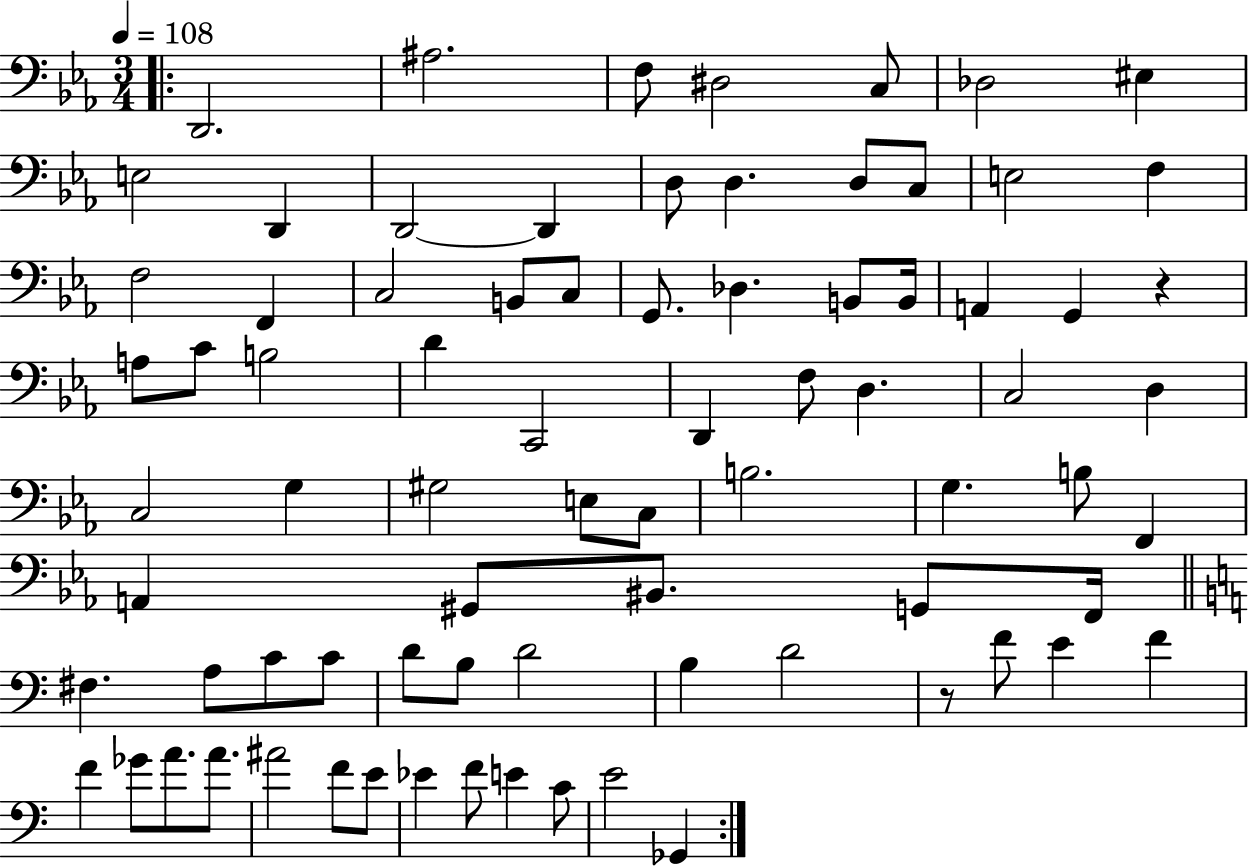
D2/h. A#3/h. F3/e D#3/h C3/e Db3/h E#3/q E3/h D2/q D2/h D2/q D3/e D3/q. D3/e C3/e E3/h F3/q F3/h F2/q C3/h B2/e C3/e G2/e. Db3/q. B2/e B2/s A2/q G2/q R/q A3/e C4/e B3/h D4/q C2/h D2/q F3/e D3/q. C3/h D3/q C3/h G3/q G#3/h E3/e C3/e B3/h. G3/q. B3/e F2/q A2/q G#2/e B#2/e. G2/e F2/s F#3/q. A3/e C4/e C4/e D4/e B3/e D4/h B3/q D4/h R/e F4/e E4/q F4/q F4/q Gb4/e A4/e. A4/e. A#4/h F4/e E4/e Eb4/q F4/e E4/q C4/e E4/h Gb2/q